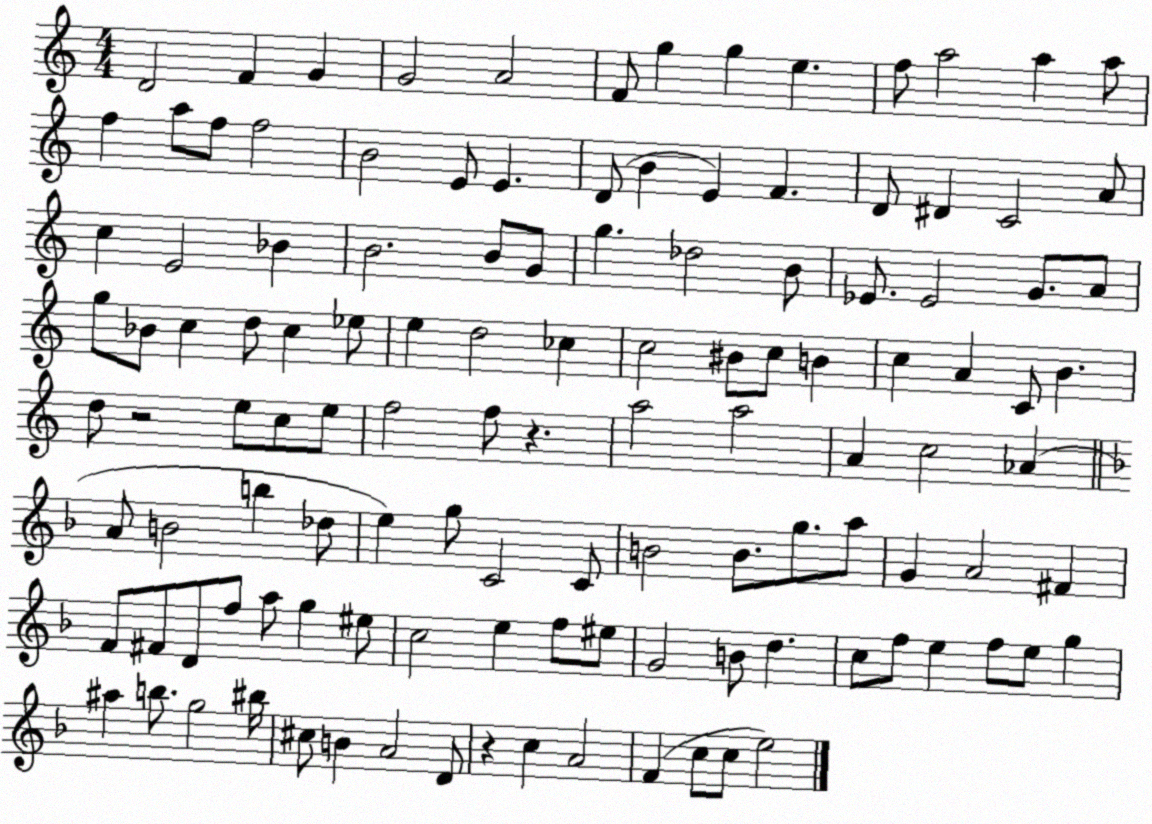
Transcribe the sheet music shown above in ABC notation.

X:1
T:
M:4/4
L:1/8
K:C
D4 F2 G2 | G4 A4 | F g2 g2 e3 | f a4 a2 a |
f2 a f f4 | B4 E E3 | (D B2 E2) F3 | D ^D2 C4 A |
c2 E4 _B2 | B6 B G | g3 _d4 B | _E3/2 _E4 G3/2 A |
g _B c2 d c2 _e | e2 d4 _c2 | c4 ^B c =B2 | c2 A2 C B3 |
d z4 e c e | f4 f z3 | a4 a4 | A2 c4 (_A2 ||
K:Dm
A =B4 =b2 _d | e2) g C4 C | =B4 =B3/2 g3/2 a | G2 A4 ^F2 |
F ^F D =f a g2 ^e | c4 e2 f ^e | G4 =B d3 | c f e2 f e g2 |
^a2 =b3/2 g4 ^b/2 | ^c =B2 A4 D | z2 c2 A4 | (F2 c c e4) |]